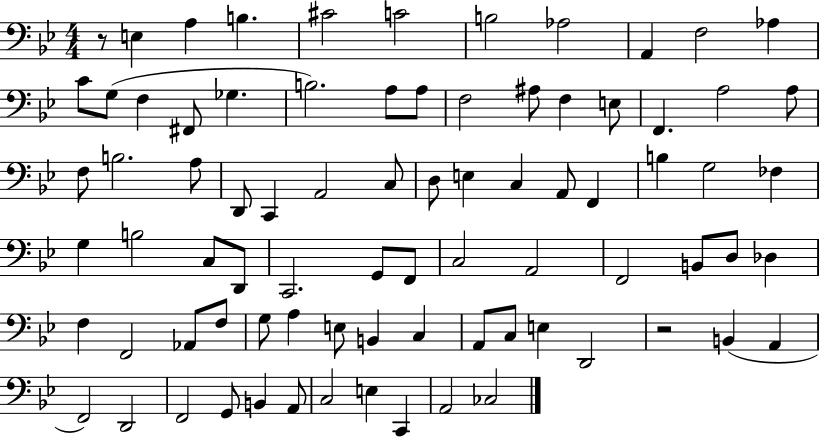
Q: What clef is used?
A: bass